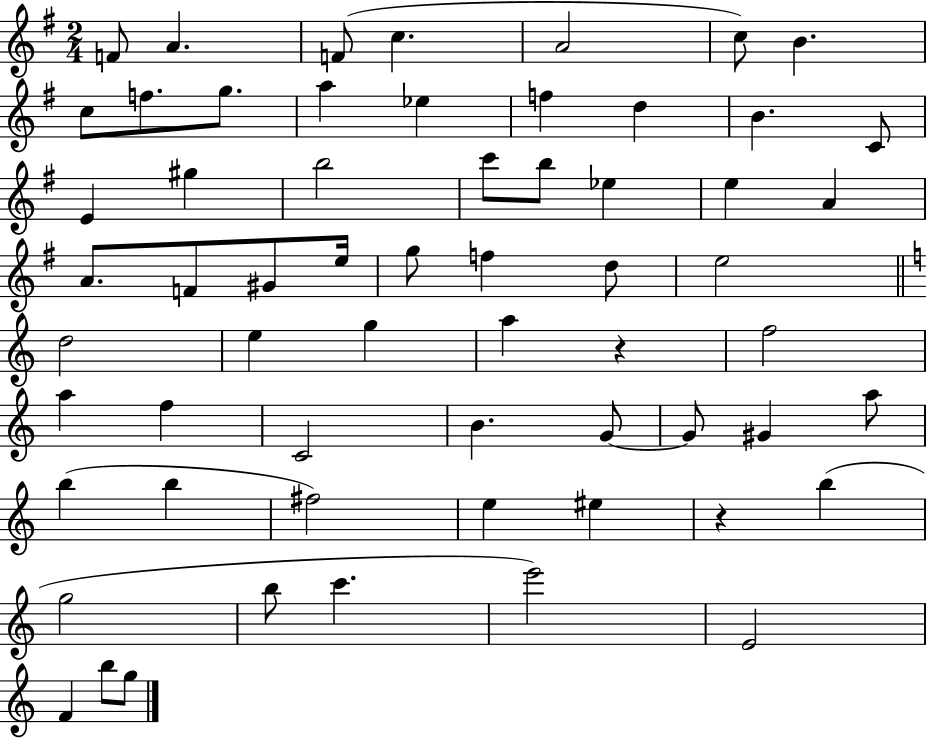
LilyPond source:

{
  \clef treble
  \numericTimeSignature
  \time 2/4
  \key g \major
  f'8 a'4. | f'8( c''4. | a'2 | c''8) b'4. | \break c''8 f''8. g''8. | a''4 ees''4 | f''4 d''4 | b'4. c'8 | \break e'4 gis''4 | b''2 | c'''8 b''8 ees''4 | e''4 a'4 | \break a'8. f'8 gis'8 e''16 | g''8 f''4 d''8 | e''2 | \bar "||" \break \key c \major d''2 | e''4 g''4 | a''4 r4 | f''2 | \break a''4 f''4 | c'2 | b'4. g'8~ | g'8 gis'4 a''8 | \break b''4( b''4 | fis''2) | e''4 eis''4 | r4 b''4( | \break g''2 | b''8 c'''4. | e'''2) | e'2 | \break f'4 b''8 g''8 | \bar "|."
}